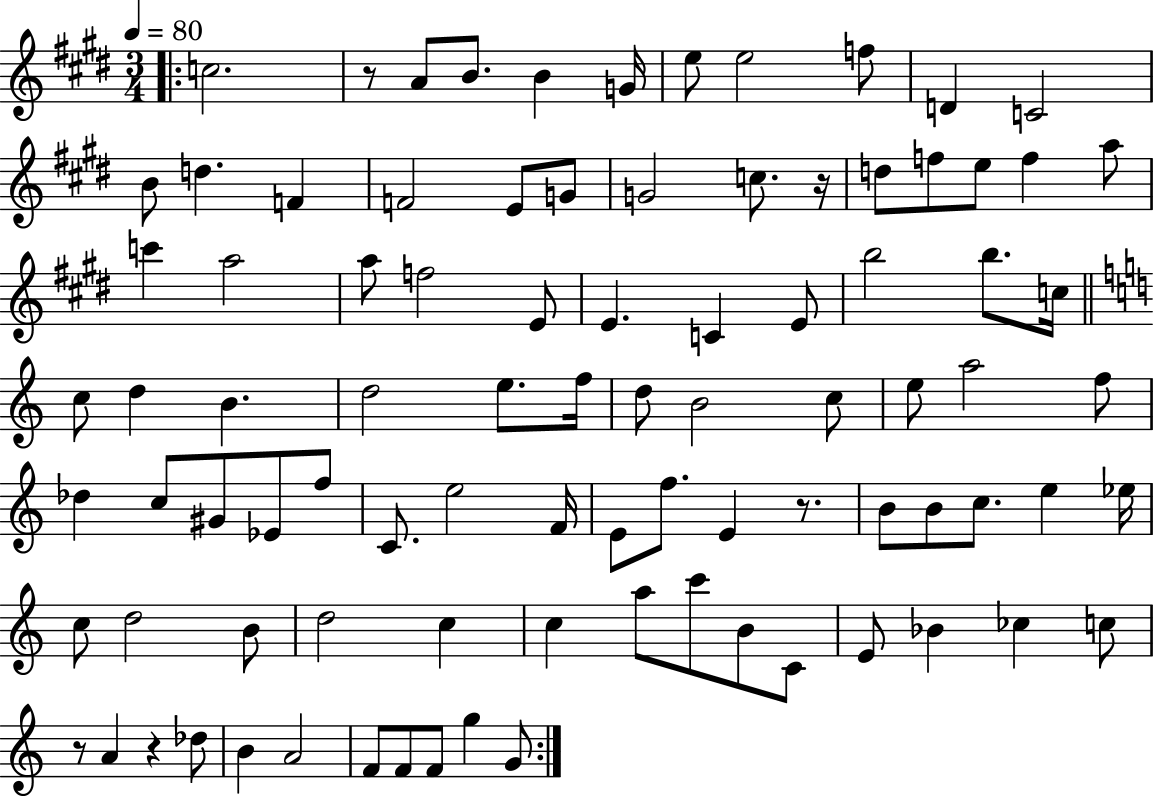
X:1
T:
M:3/4
L:1/8
Q:1/4=80
K:E
|: =c6 | z A B3/2 B2 =G/2 | e e4 =f | =D2 =C4 |
B =d3 =F2 | =F4 E =G | =G4 =c3/2 z/2 | =d =f e =f2 a |
=c'2 a4 | a =f4 E | E3 =C2 E | b4 b3/2 =c/2 ||
K:C
c d2 B3 | d4 e3/2 f/2 | d B4 c | e a4 f |
_d2 c ^G _E f | C3/2 e4 F/2 | E f3/2 E2 z3/2 | B B c3/2 e2 _e/2 |
c d4 B | d4 c2 | c2 a c' B C | E _B2 _c2 =c |
z A2 z2 _d | B2 A4 | F F F g2 G :|